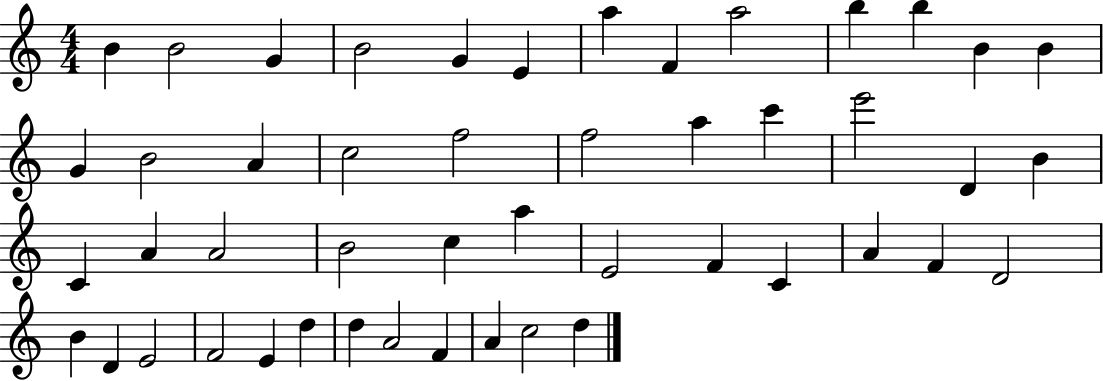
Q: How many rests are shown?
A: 0